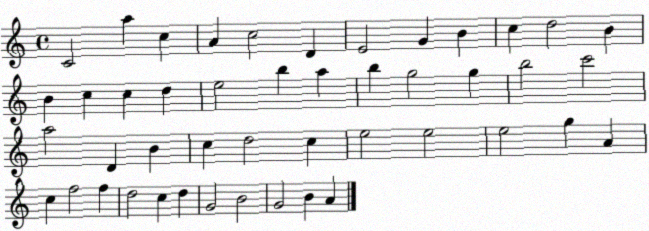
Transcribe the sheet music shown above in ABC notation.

X:1
T:
M:C
L:1/8
K:C
C4 a2 c2 | A2 c4 D2 | E4 G2 B2 | c2 d4 B2 |
B2 c2 c2 d2 | e4 b2 a2 | b2 g4 g2 | b4 c'4 |
a4 D2 B2 | c2 d4 c2 | e4 e4 | e4 g2 A2 |
c2 f4 f2 | d4 c2 d2 | G4 B4 | G4 B2 A2 |]